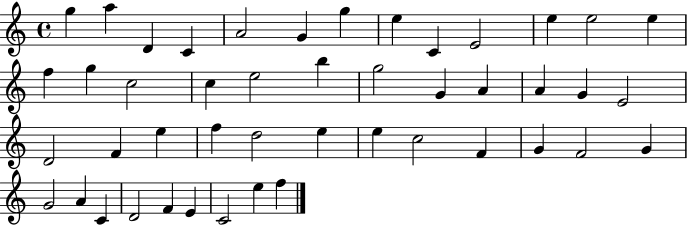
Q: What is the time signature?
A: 4/4